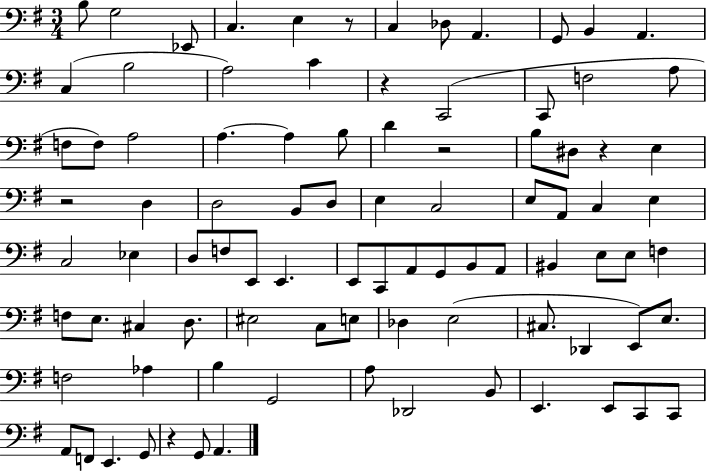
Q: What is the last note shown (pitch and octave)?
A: A2